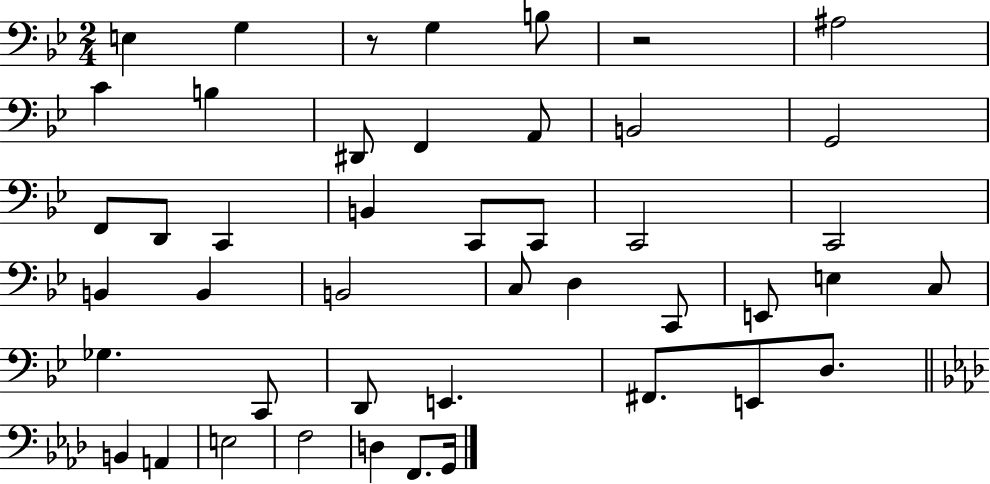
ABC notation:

X:1
T:
M:2/4
L:1/8
K:Bb clef=bass
=E,2 G,2 | z G,2 =B, | z4 | ^A,4 |
C2 =B,2 | ^D,, F,,2 A,, | =B,,4 | G,,4 |
F,, D,, C,,2 | =B,,2 C,, C,, | C,,4 | C,,4 |
=B,,2 =B,,2 | =B,,4 | C, D,2 C,, | =E,, =E,2 C, |
_G,3 C,, | D,, =E,,3 | ^F,,3/2 =E,, D,3/2 ||
K:Fm clef=bass
=B,,2 =A,,2 | =E,4 | F,4 | =D,2 F,,3/2 G,,/2 |]